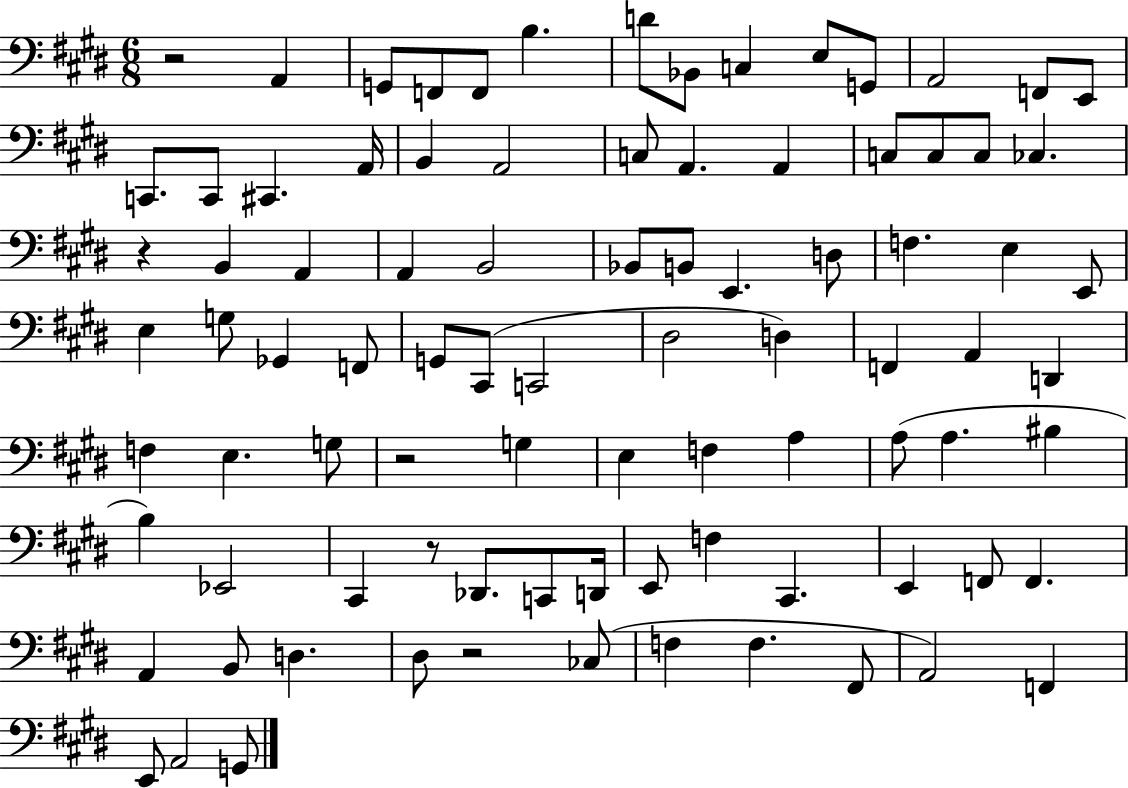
X:1
T:
M:6/8
L:1/8
K:E clef=bass
z4 A,,2 | =G,, =F,, =F,, B,3 | =D _B,, =C,2 E, =G,, | A,,4 =F,, E,, |
=C,,3/2 =C,, ^C,,3 A,,/2 | B,,2 A,,4 | =C, A,,3 A,,2 | =C, =C, =C, _C,3 |
z2 B,,2 A,,2 | A,,2 B,,4 | _B,, =B,, E,,3 =D, | =F,3 E,2 E,, |
E,2 =G, _G,,2 =F,, | =G,, (C,, =C,,4 | D,4 =D,2) | =F,,2 A,,2 =D,,2 |
=F,2 E,3 =G, | z4 =G,2 | E,2 =F,2 A,2 | (A, A,3 ^B,2 |
B,2) _E,,4 | C,,2 z _D,,3/2 =C,, =D,,/2 | E,, =F,2 C,,3 | E,,2 =F,, =F,,3 |
A,,2 B,, =D,3 | D, z4 (_C, | =F,2 =F,3 ^F,, | A,,4) =F,,2 |
E,, A,,4 =G,, |]